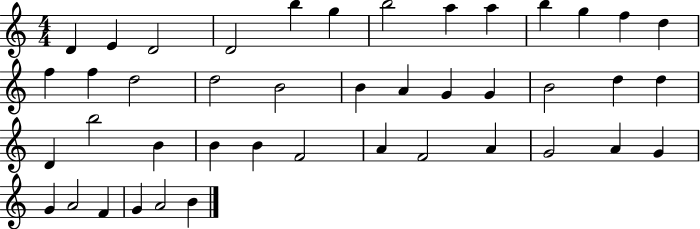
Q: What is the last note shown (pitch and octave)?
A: B4